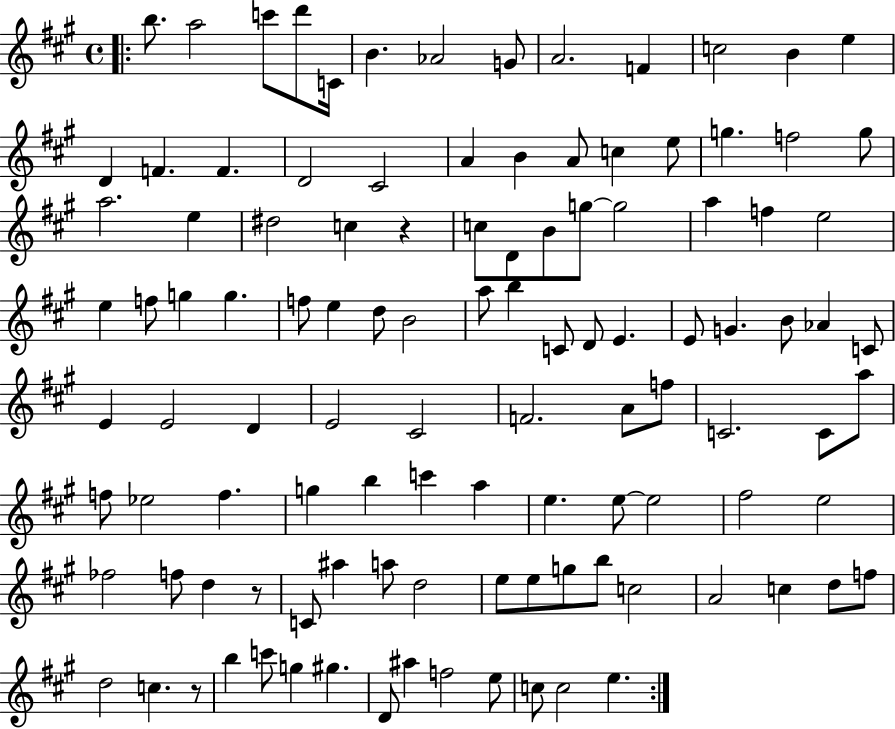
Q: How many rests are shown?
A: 3